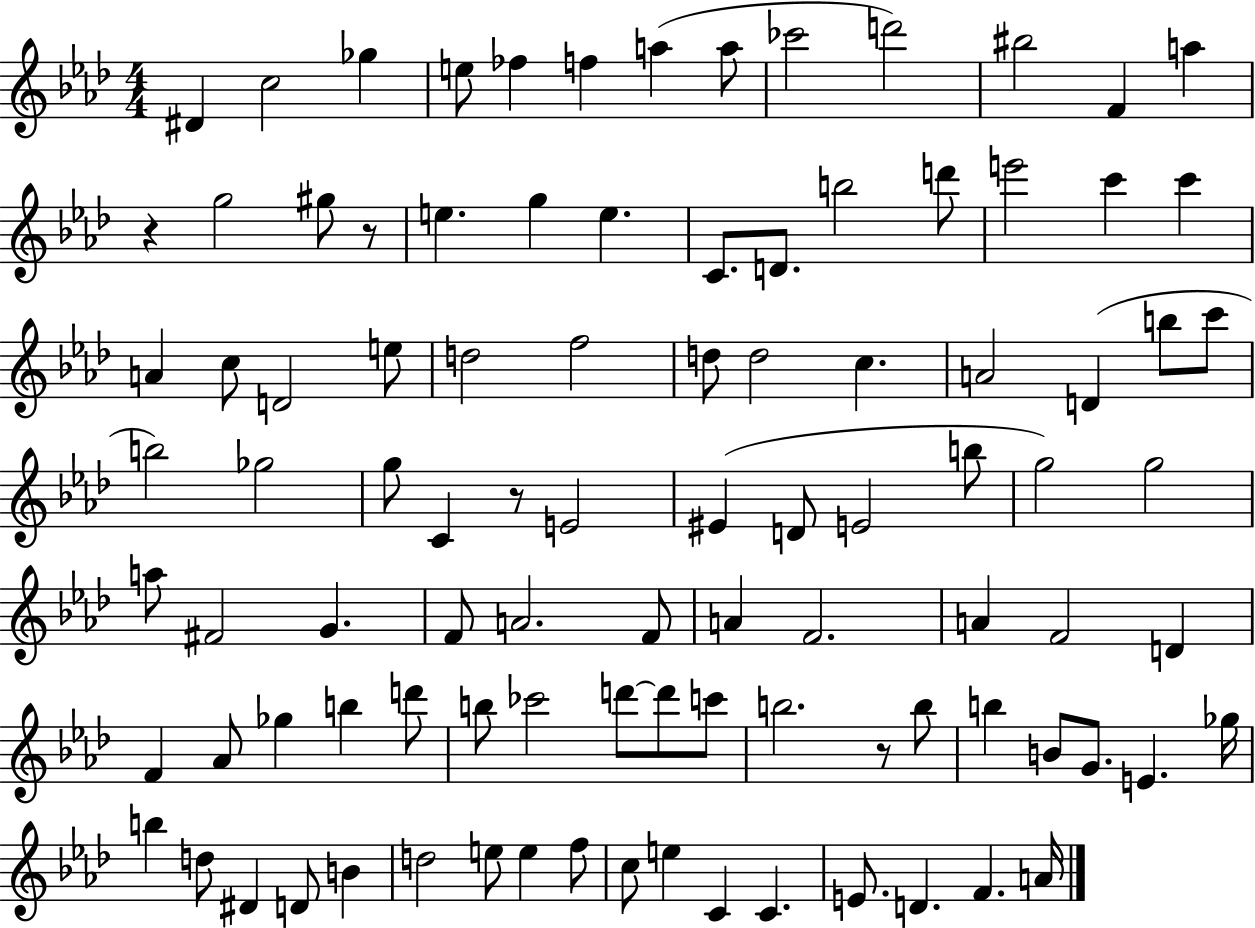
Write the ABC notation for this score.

X:1
T:
M:4/4
L:1/8
K:Ab
^D2 c4 _g2 | =e _f2 =f2 (=a2 =a | _c'4 =d'4) | ^b4 F2 =a2 |
z2 g4 ^g z | =e3 g2 =e3 | C3/2 =D3/2 =b4 =d' | =e'4 c'2 c'2 |
=A2 c =D4 =e | =d4 f4 | =d =d4 c3 | =A4 (=D2 =b c' |
=b4) _g4 | g C2 z =E4 | (^E2 =D =E4 =b | g4) g4 |
=a ^F4 G3 | F =A6 F | =A2 F6 | =A2 F4 =D2 |
F2 A _g2 =b2 =d' | =b _c'4 =d'- =d' =c' | =b6 z =b | =b2 =B G3/2 =E3 _g/2 |
=b2 =d ^D2 =D =B2 | =d4 =e =e2 f | c =e2 C2 C3 | =E3/2 =D3 F3 =A/2 |]